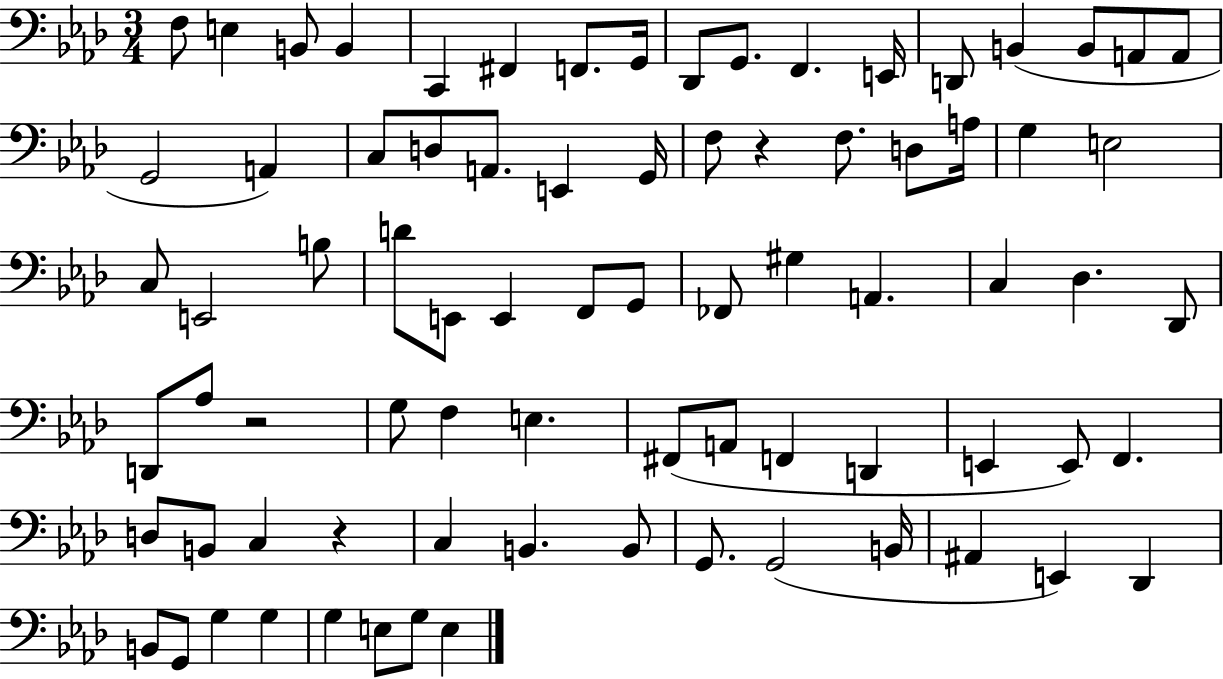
{
  \clef bass
  \numericTimeSignature
  \time 3/4
  \key aes \major
  f8 e4 b,8 b,4 | c,4 fis,4 f,8. g,16 | des,8 g,8. f,4. e,16 | d,8 b,4( b,8 a,8 a,8 | \break g,2 a,4) | c8 d8 a,8. e,4 g,16 | f8 r4 f8. d8 a16 | g4 e2 | \break c8 e,2 b8 | d'8 e,8 e,4 f,8 g,8 | fes,8 gis4 a,4. | c4 des4. des,8 | \break d,8 aes8 r2 | g8 f4 e4. | fis,8( a,8 f,4 d,4 | e,4 e,8) f,4. | \break d8 b,8 c4 r4 | c4 b,4. b,8 | g,8. g,2( b,16 | ais,4 e,4) des,4 | \break b,8 g,8 g4 g4 | g4 e8 g8 e4 | \bar "|."
}